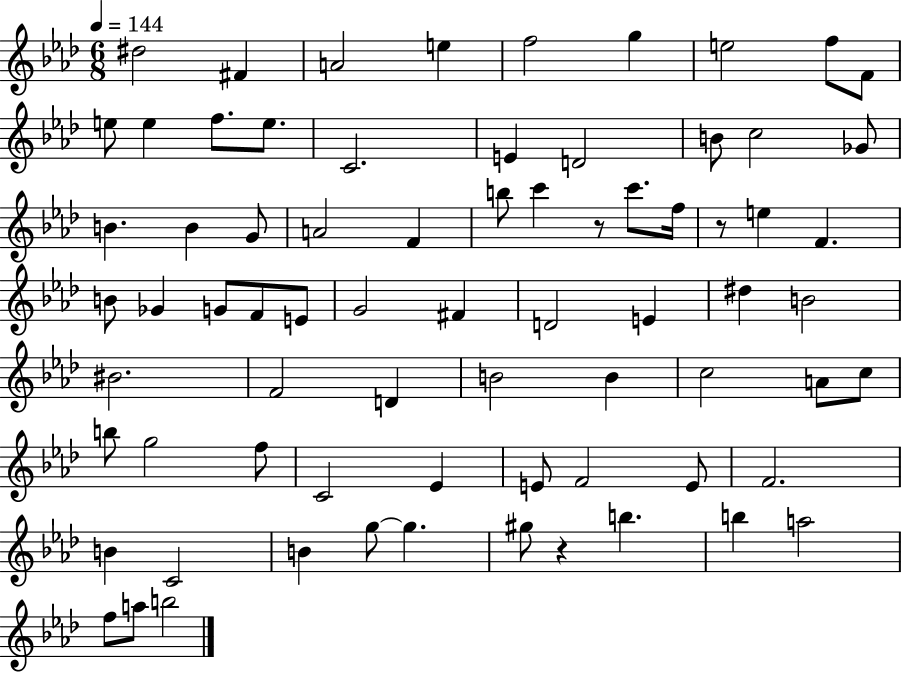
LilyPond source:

{
  \clef treble
  \numericTimeSignature
  \time 6/8
  \key aes \major
  \tempo 4 = 144
  dis''2 fis'4 | a'2 e''4 | f''2 g''4 | e''2 f''8 f'8 | \break e''8 e''4 f''8. e''8. | c'2. | e'4 d'2 | b'8 c''2 ges'8 | \break b'4. b'4 g'8 | a'2 f'4 | b''8 c'''4 r8 c'''8. f''16 | r8 e''4 f'4. | \break b'8 ges'4 g'8 f'8 e'8 | g'2 fis'4 | d'2 e'4 | dis''4 b'2 | \break bis'2. | f'2 d'4 | b'2 b'4 | c''2 a'8 c''8 | \break b''8 g''2 f''8 | c'2 ees'4 | e'8 f'2 e'8 | f'2. | \break b'4 c'2 | b'4 g''8~ g''4. | gis''8 r4 b''4. | b''4 a''2 | \break f''8 a''8 b''2 | \bar "|."
}